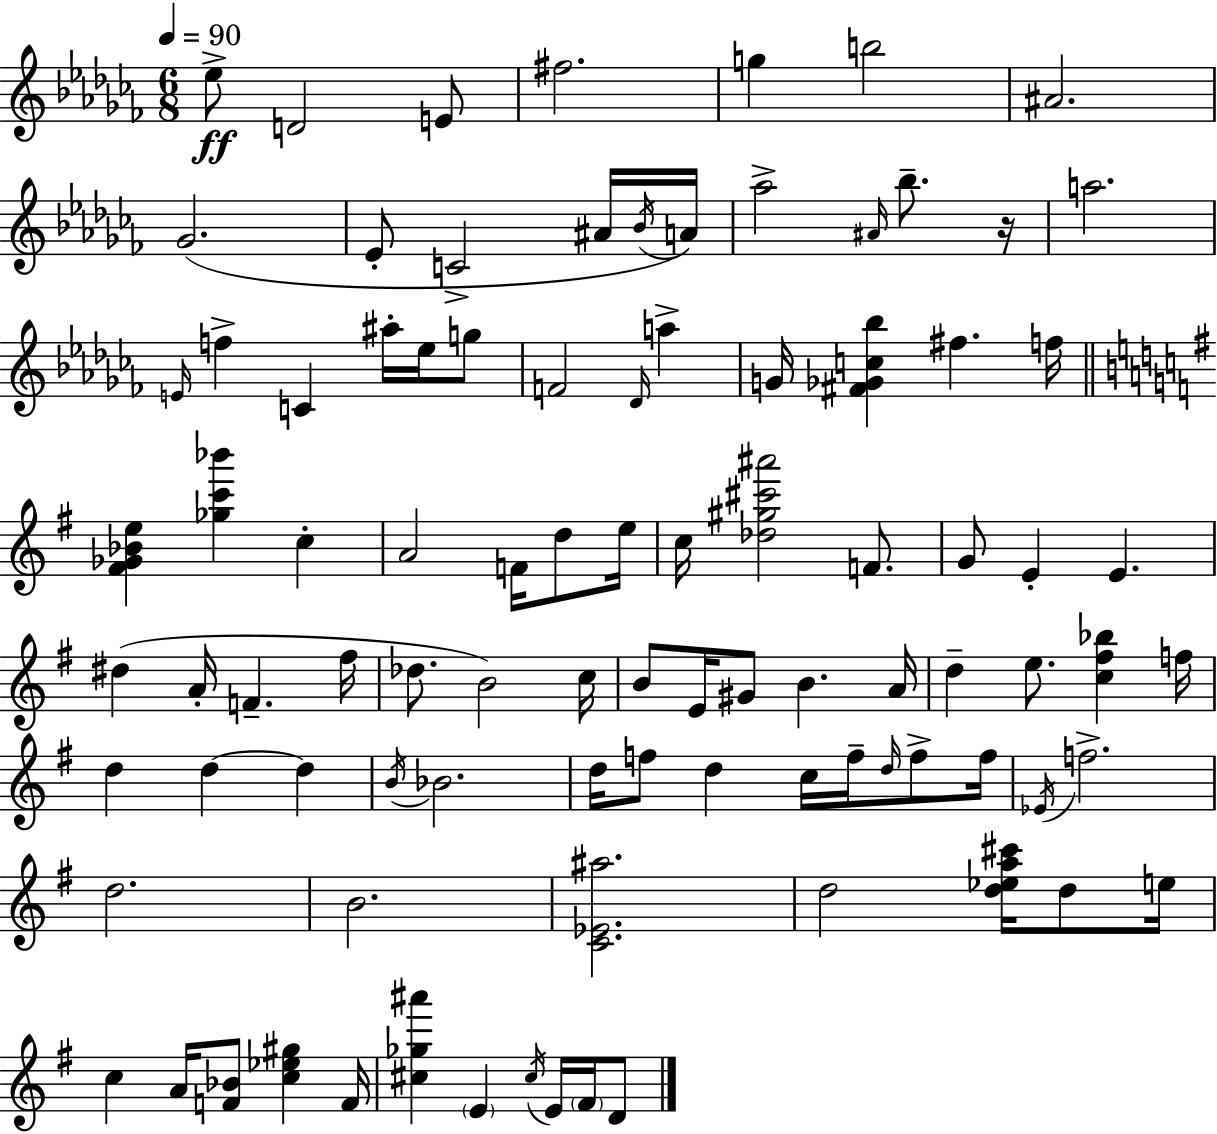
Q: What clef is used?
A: treble